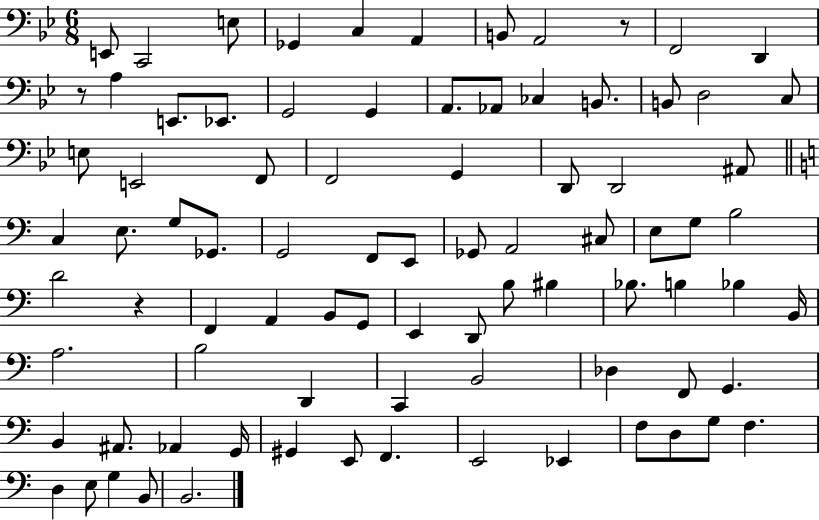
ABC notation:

X:1
T:
M:6/8
L:1/8
K:Bb clef=bass
=E,, C,,4 =E, | _G,,2 C,2 A,,2 | =B,, A,,4 z | F,,4 D,,2 |
z A,2 =E,,3/2 _E,,3/2 | G,,4 G,,2 | A,,3/2 _A,, _C,2 =B,,3/2 | =B,, D,4 C, |
=E, =E,,4 F,, | F,,4 G,,2 | D,, D,,4 ^A,, ||
K:C clef=bass
C,2 E,3/2 G, _G,,3/2 | G,,4 F,, E,, | _G,, A,,4 ^C, | E, G, B,4 |
D4 z2 | F,,2 A,,2 B,, G,, | E,,2 D,, B, ^B,2 | _B,3/2 =B,2 _B,2 =B,,/2 |
A,6 | B,4 D,,2 | C,,2 B,,4 | _D,2 F,, G,,3 |
B,,2 ^A,,3/2 _A,,2 G,,/2 | ^G,,2 E,, F,,3 | E,,4 _E,,2 | F, D, G, F,3 |
D,2 E, G,2 B,, | B,,6 |]